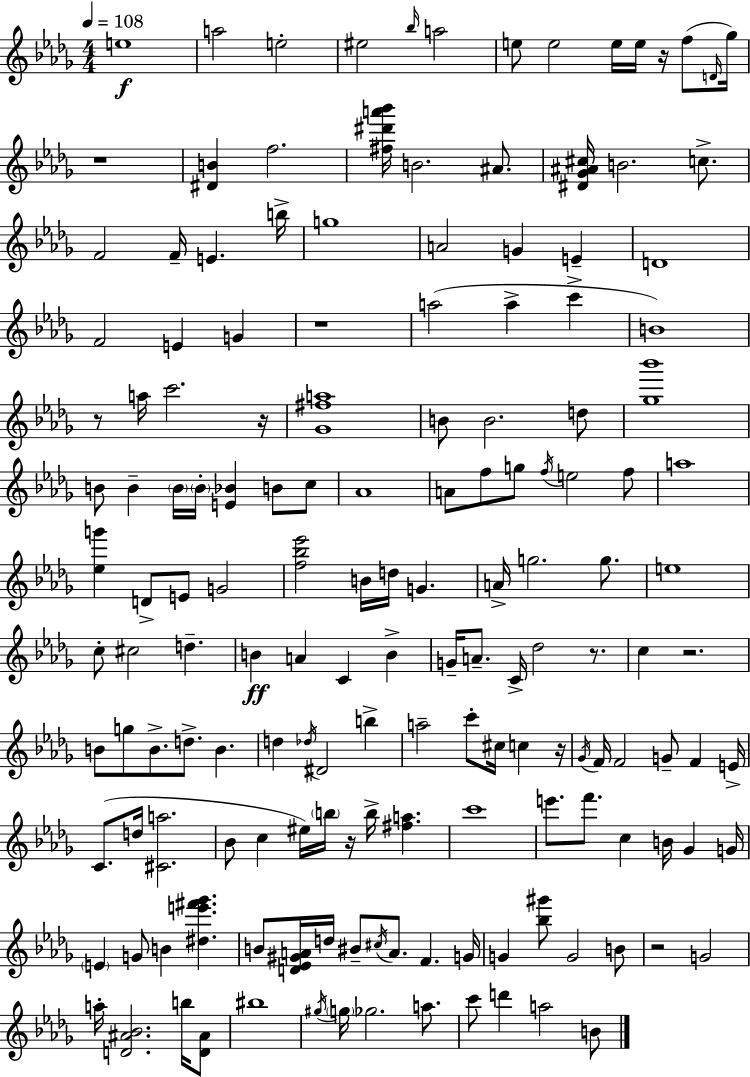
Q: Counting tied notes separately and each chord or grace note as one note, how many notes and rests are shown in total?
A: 158